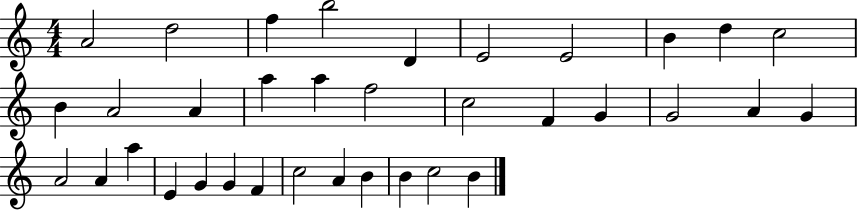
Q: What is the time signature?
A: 4/4